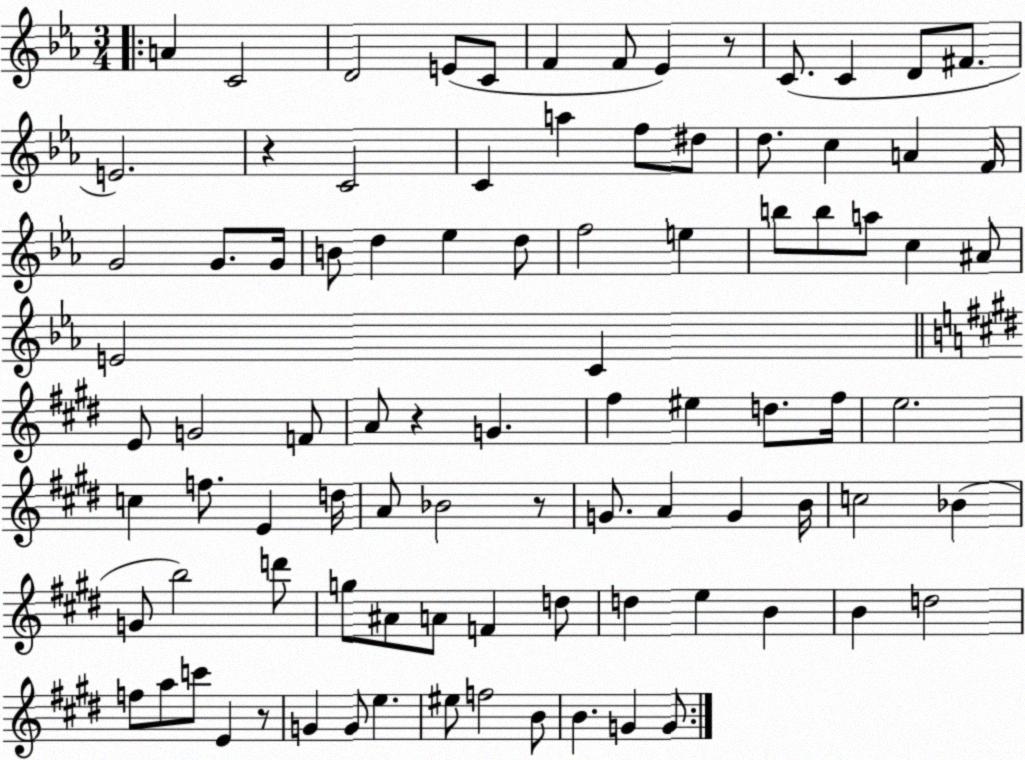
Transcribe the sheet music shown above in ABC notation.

X:1
T:
M:3/4
L:1/8
K:Eb
|: =A2 C4 | D4 (=E C | F2 F E2) z | (C3/2 C2 D ^F3/2 |
=E6) | z2 C4 | C2 =a2 f ^d | d3/2 c2 =A2 F/2 |
G4 G3/2 G/2 | =B d2 e2 d | f4 =e2 | =b =b =a c2 ^A |
=E4 C2 ||
K:E
E =G4 =F | A z2 =G3 | f2 ^e2 =d3/2 f/2 | e6 |
=c2 =f3/2 E2 =d/2 | A _B4 z | =G3/2 A2 =G2 B/2 | =c4 (_B2 |
=G b4) =d' | =g ^A =A =F2 =d | =d2 e2 B2 | B2 =d4 |
=f a =c' E2 z | =G2 =G e3 | ^e =f4 B | B3 =G2 =G :|